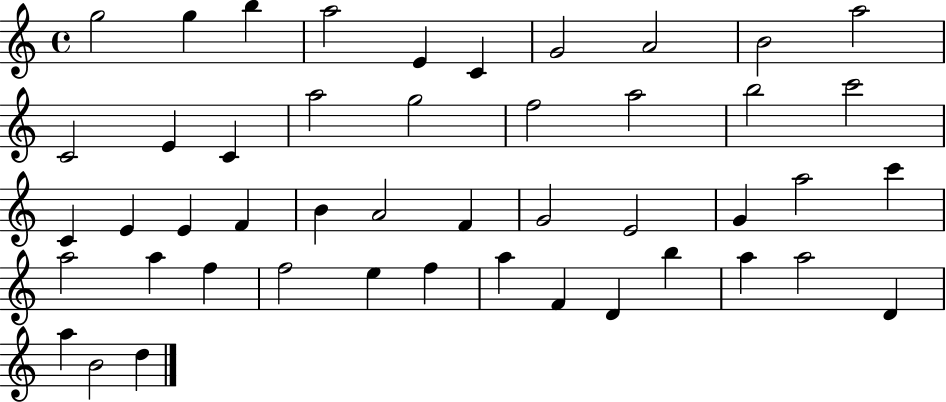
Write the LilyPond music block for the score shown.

{
  \clef treble
  \time 4/4
  \defaultTimeSignature
  \key c \major
  g''2 g''4 b''4 | a''2 e'4 c'4 | g'2 a'2 | b'2 a''2 | \break c'2 e'4 c'4 | a''2 g''2 | f''2 a''2 | b''2 c'''2 | \break c'4 e'4 e'4 f'4 | b'4 a'2 f'4 | g'2 e'2 | g'4 a''2 c'''4 | \break a''2 a''4 f''4 | f''2 e''4 f''4 | a''4 f'4 d'4 b''4 | a''4 a''2 d'4 | \break a''4 b'2 d''4 | \bar "|."
}